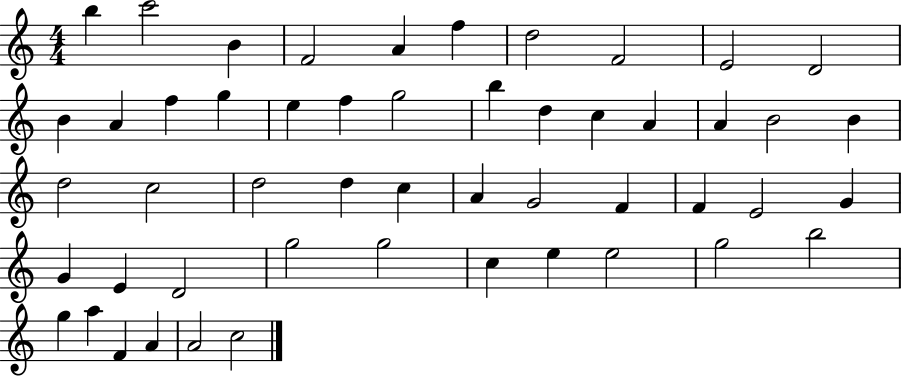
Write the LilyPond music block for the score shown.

{
  \clef treble
  \numericTimeSignature
  \time 4/4
  \key c \major
  b''4 c'''2 b'4 | f'2 a'4 f''4 | d''2 f'2 | e'2 d'2 | \break b'4 a'4 f''4 g''4 | e''4 f''4 g''2 | b''4 d''4 c''4 a'4 | a'4 b'2 b'4 | \break d''2 c''2 | d''2 d''4 c''4 | a'4 g'2 f'4 | f'4 e'2 g'4 | \break g'4 e'4 d'2 | g''2 g''2 | c''4 e''4 e''2 | g''2 b''2 | \break g''4 a''4 f'4 a'4 | a'2 c''2 | \bar "|."
}